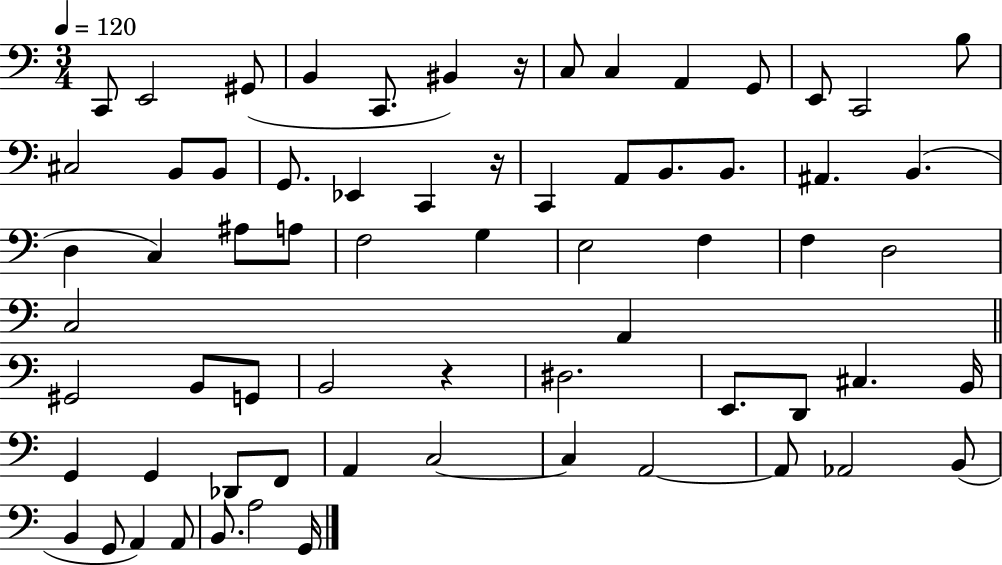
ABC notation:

X:1
T:
M:3/4
L:1/8
Q:1/4=120
K:C clef=bass
C,, E,,4 (^G,, | B,,2 C,,3/2 ^B,,2) z/2 | C, C,2 A,,2 G,, | E,, C,,4 B, |
^C,4 B,, B,, | G,,3/2 _E,,2 C,,2 z/2 | C,,2 A,, B,,3/2 B,,3/2 | ^A,,3 (B,,3 |
D,2 C,2) ^A, =A, | F,4 G,2 | E,4 F,2 | F,2 D,4 |
C,4 A,,2 ||
K:C clef=bass
^G,,4 B,, =G,, | B,,4 z2 | ^D,6 | E,,3/2 D,, ^C,3 B,,/2 |
G,,2 G,,2 _D,, F,, | A,,2 C,4- | C,2 A,,4- | A,, _A,,4 (B,, |
B,,2 G,, A,,2) A,, | B,,3/2 A,4 G,,/2 |]